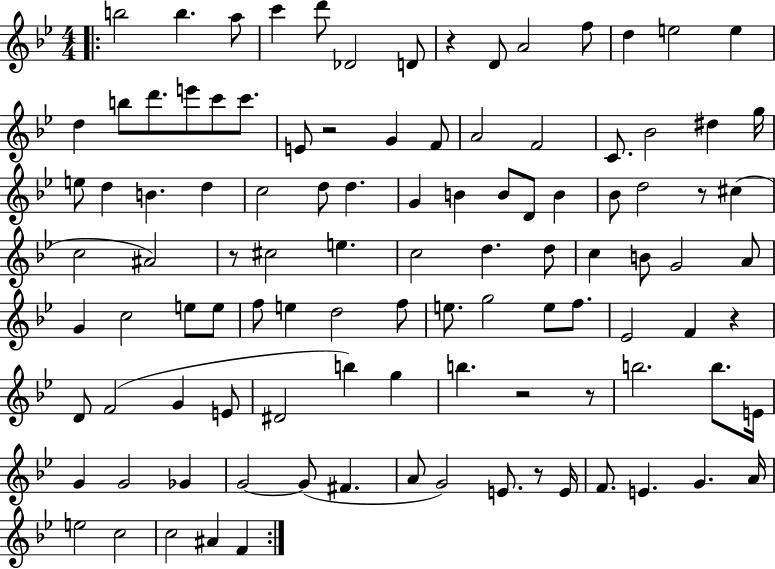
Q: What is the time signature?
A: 4/4